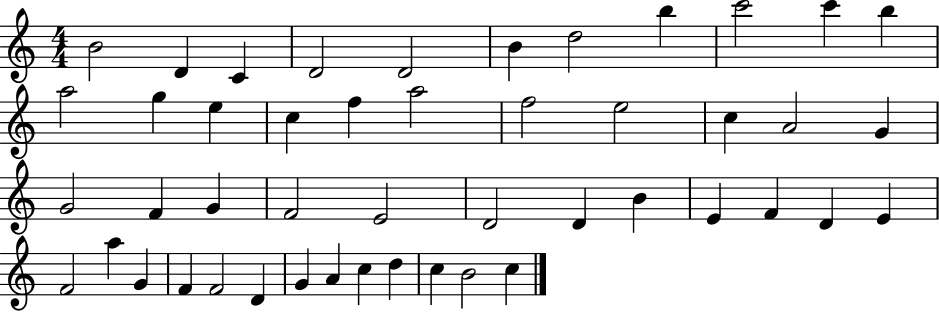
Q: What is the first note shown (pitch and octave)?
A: B4